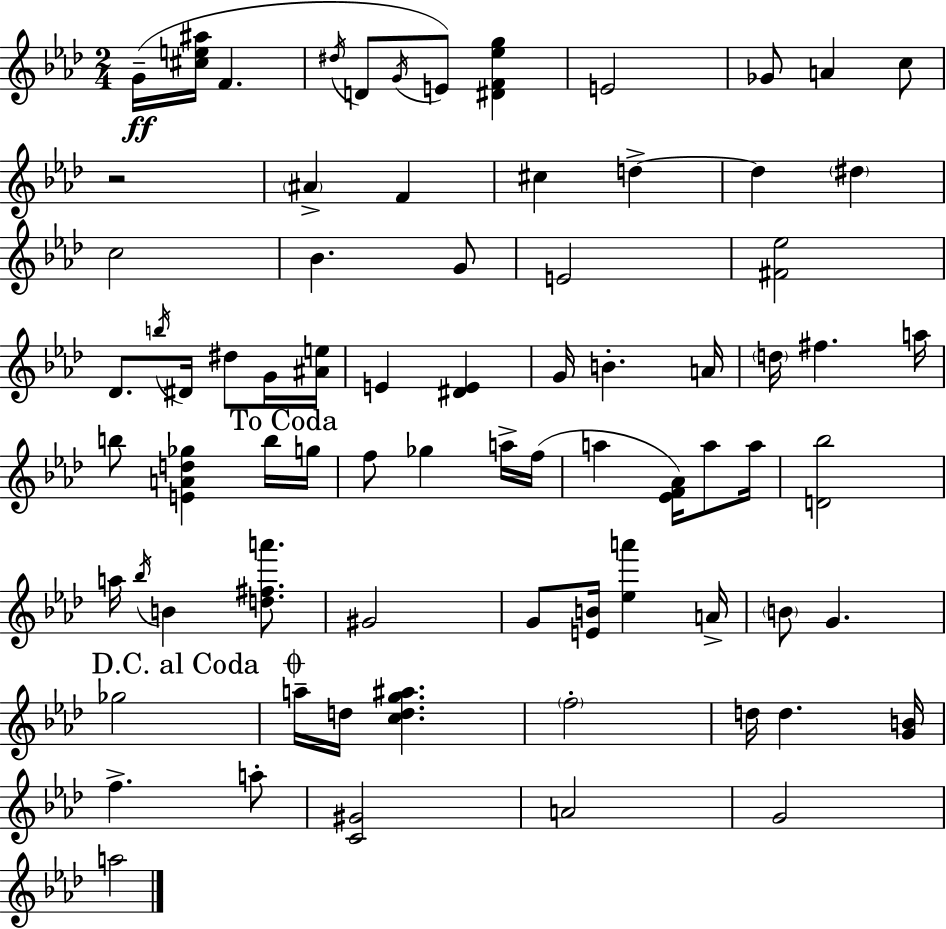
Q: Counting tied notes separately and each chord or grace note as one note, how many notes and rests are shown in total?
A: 76